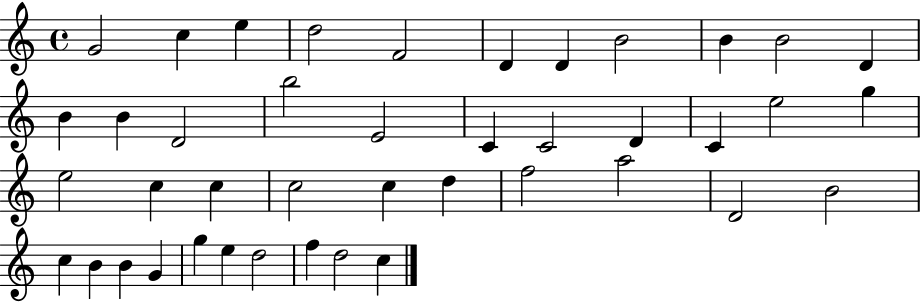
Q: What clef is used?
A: treble